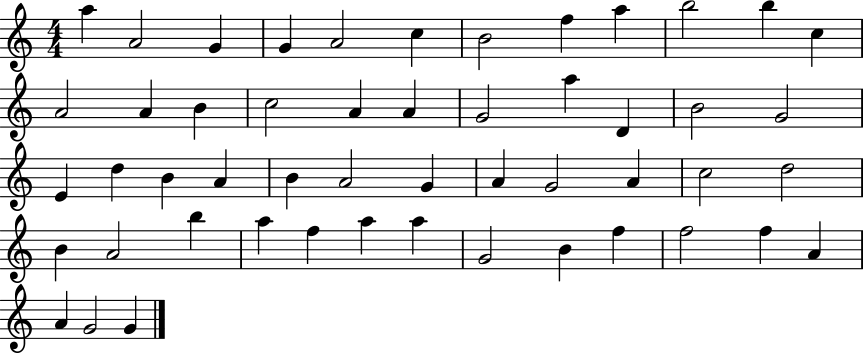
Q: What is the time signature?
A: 4/4